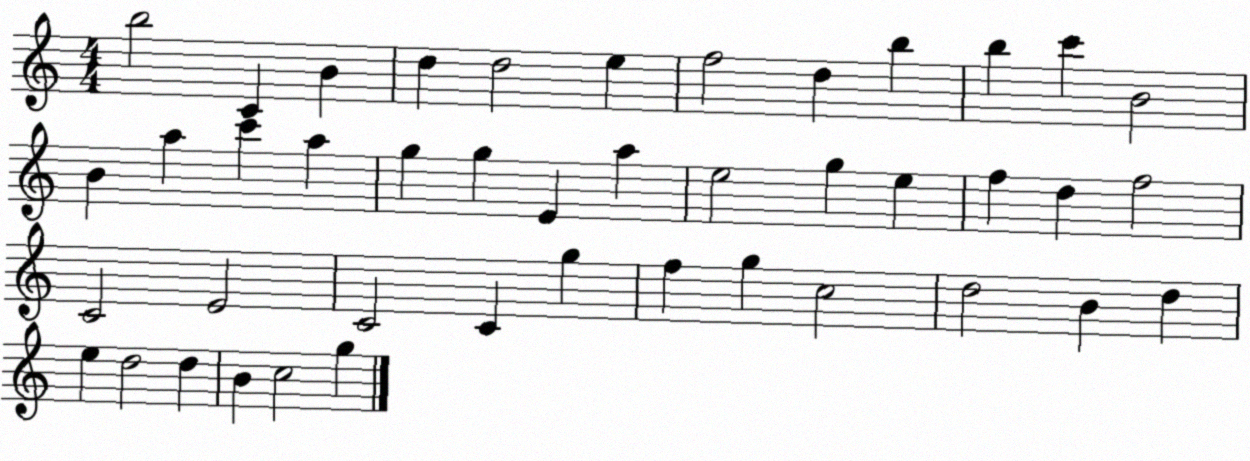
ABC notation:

X:1
T:
M:4/4
L:1/8
K:C
b4 C2 B2 | d2 d4 e2 | f4 d2 b2 | b2 c'2 B4 |
B2 a2 c'2 a2 | g2 g2 E2 a2 | e4 g2 e2 | f2 d2 f4 |
C4 E4 | C4 C2 g2 | f2 g2 c4 | d4 B2 d2 |
e2 d4 d2 | B2 c4 g2 |]